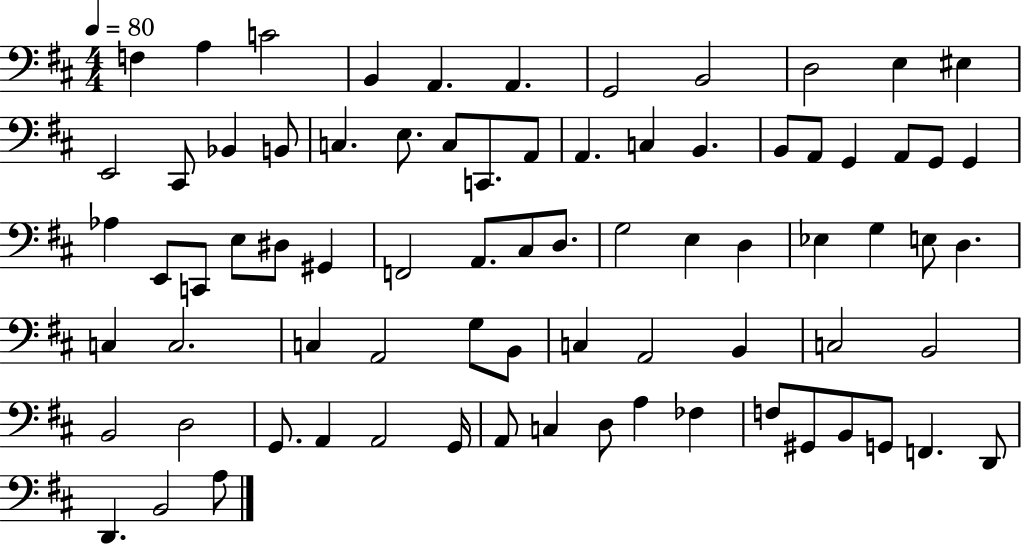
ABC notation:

X:1
T:
M:4/4
L:1/8
Q:1/4=80
K:D clef=bass
=F,2 A,2 =C4 | B,,2 A,,3 A,,3 | G,,4 B,,4 | D,4 E,2 ^E,2 |
E,,4 C,, _B,,2 =B,, | =C,3 E,3/2 =C, =C,,3/2 A,, | A,,3 =C,2 B,,3 | B,, A,, G,,2 A,, G,, G,,2 |
_A,2 E,, =C,, E, ^D, ^G,,2 | =F,,4 A,,3/2 C, D,3/2 | G,4 E,2 D,2 | _E,2 G,2 =E, D,3 |
=C,2 =C,6 | =C,2 A,,4 G, B,, | =C,2 A,,4 B,,2 | =C,4 B,,4 |
B,,4 D,4 | G,,3/2 A,,2 A,,4 G,,/2 | A,, =C,2 D, A,2 _F,2 | =F, ^G,, B,, =G,, =F,,3 D,, |
D,,3 B,,4 A, |]